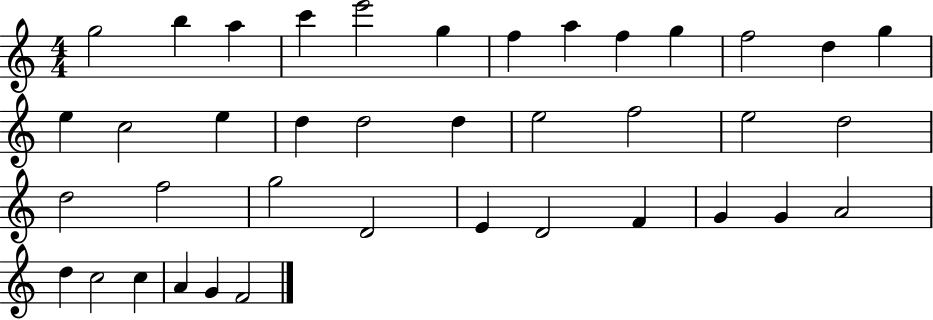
G5/h B5/q A5/q C6/q E6/h G5/q F5/q A5/q F5/q G5/q F5/h D5/q G5/q E5/q C5/h E5/q D5/q D5/h D5/q E5/h F5/h E5/h D5/h D5/h F5/h G5/h D4/h E4/q D4/h F4/q G4/q G4/q A4/h D5/q C5/h C5/q A4/q G4/q F4/h